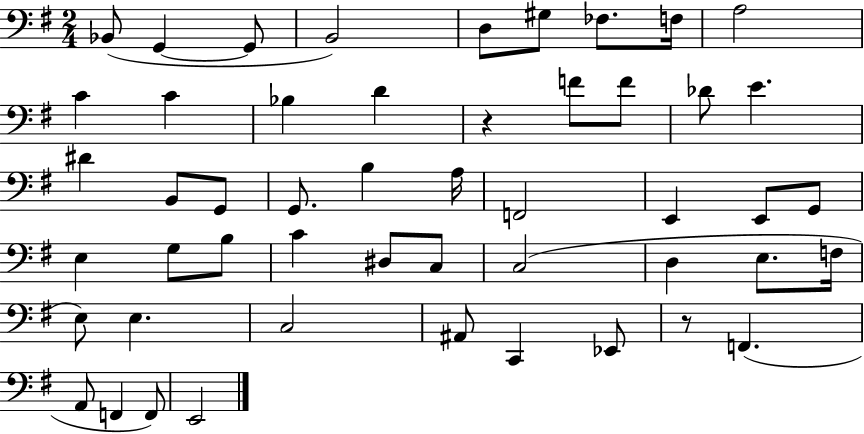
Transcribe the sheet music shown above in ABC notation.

X:1
T:
M:2/4
L:1/8
K:G clef=bass
(_B,, G,,2- G,, | B,,4) | D, ^G, _F,3/2 =F,/2 | A,4 |
C2 C2 | _B,2 D2 | z2 =F =F | _D E3 |
^D2 B,, G,, | G,,3/2 B,2 A,/2 | =F,,4 | E,,2 E,, G,, |
E,2 G, B, | C2 ^D, C, | (C,4 | D,2 E,3/2 =F,/2 |
E,) E,3 | C,4 | ^A,, C,,2 _E,, | z (=F,,3 |
A,, =F,,2 =F,,) | E,,4 |]